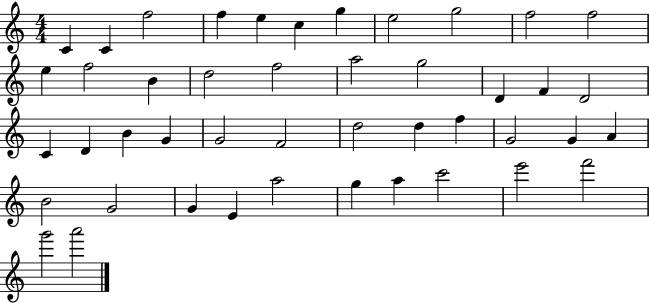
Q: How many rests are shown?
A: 0